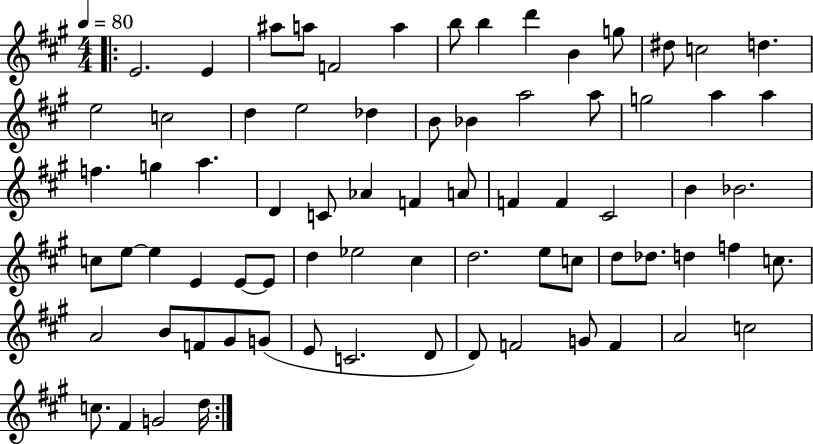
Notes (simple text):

E4/h. E4/q A#5/e A5/e F4/h A5/q B5/e B5/q D6/q B4/q G5/e D#5/e C5/h D5/q. E5/h C5/h D5/q E5/h Db5/q B4/e Bb4/q A5/h A5/e G5/h A5/q A5/q F5/q. G5/q A5/q. D4/q C4/e Ab4/q F4/q A4/e F4/q F4/q C#4/h B4/q Bb4/h. C5/e E5/e E5/q E4/q E4/e E4/e D5/q Eb5/h C#5/q D5/h. E5/e C5/e D5/e Db5/e. D5/q F5/q C5/e. A4/h B4/e F4/e G#4/e G4/e E4/e C4/h. D4/e D4/e F4/h G4/e F4/q A4/h C5/h C5/e. F#4/q G4/h D5/s